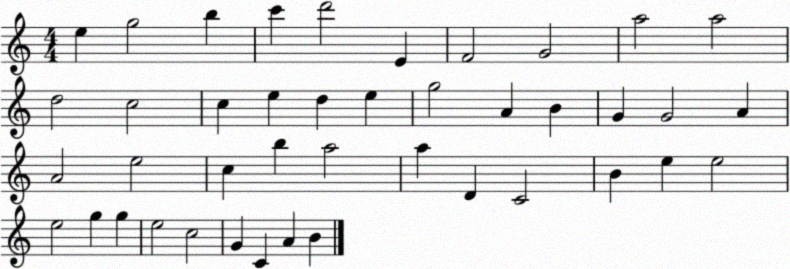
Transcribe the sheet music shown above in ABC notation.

X:1
T:
M:4/4
L:1/8
K:C
e2 g4 b2 | c'2 d'4 E2 | F4 G4 | a4 a4 |
d4 c4 | c2 e2 d2 e2 | g4 A2 B2 | G2 G4 A2 |
A4 e4 | c2 b2 a4 | a2 D2 C4 | B2 e2 e4 |
e4 g2 g2 | e4 c4 | G2 C2 A2 B2 |]